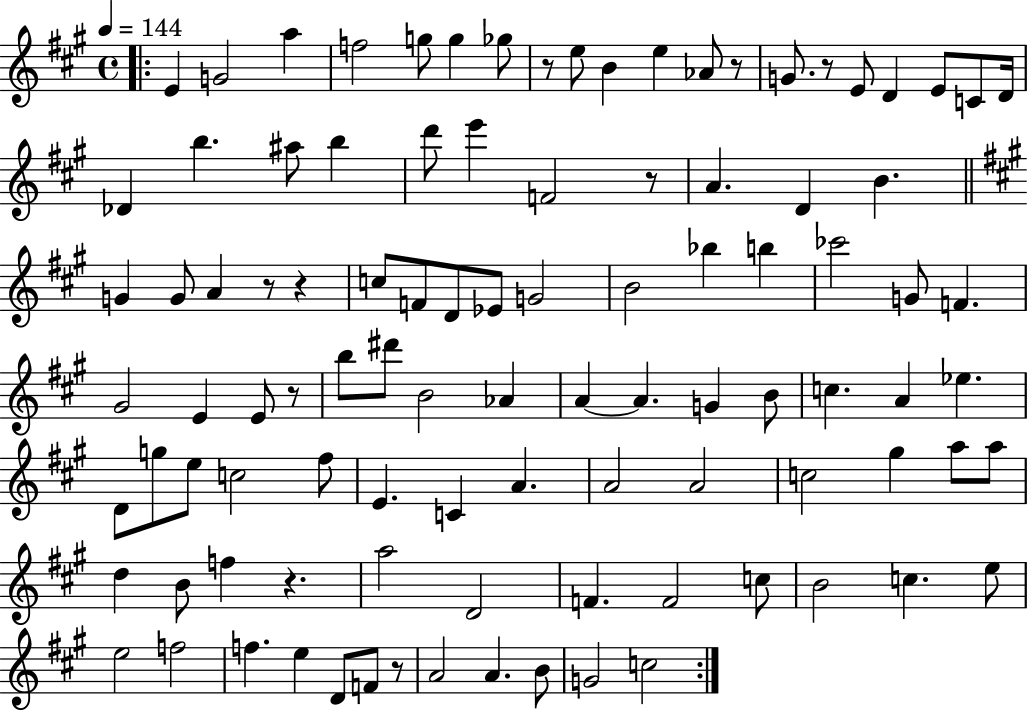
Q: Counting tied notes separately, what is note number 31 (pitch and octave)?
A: C5